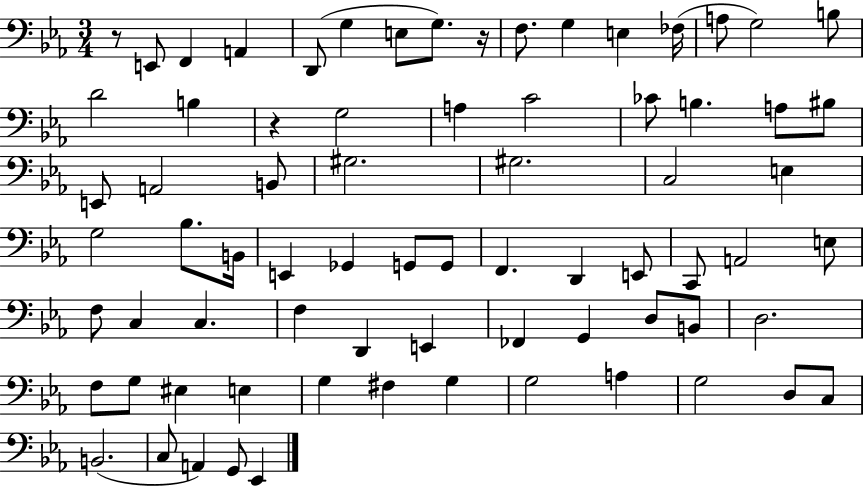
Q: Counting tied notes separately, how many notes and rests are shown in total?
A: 74